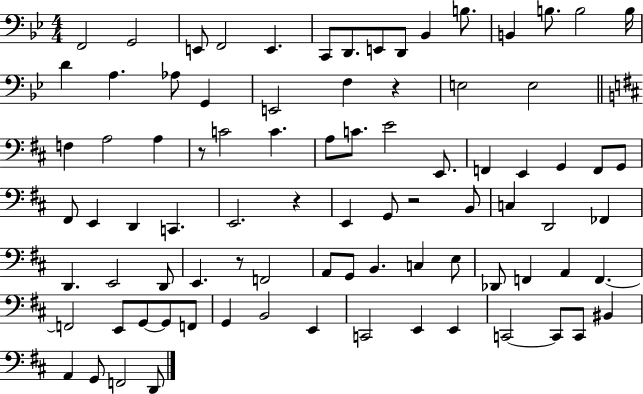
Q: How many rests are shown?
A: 5